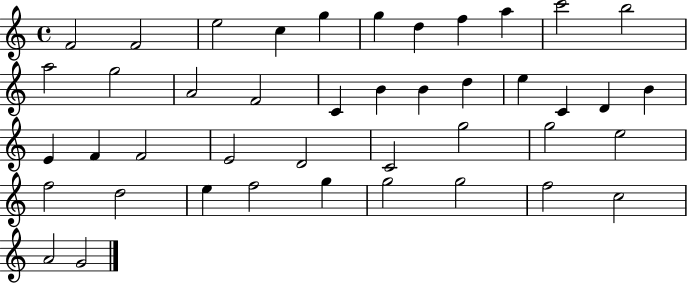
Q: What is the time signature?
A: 4/4